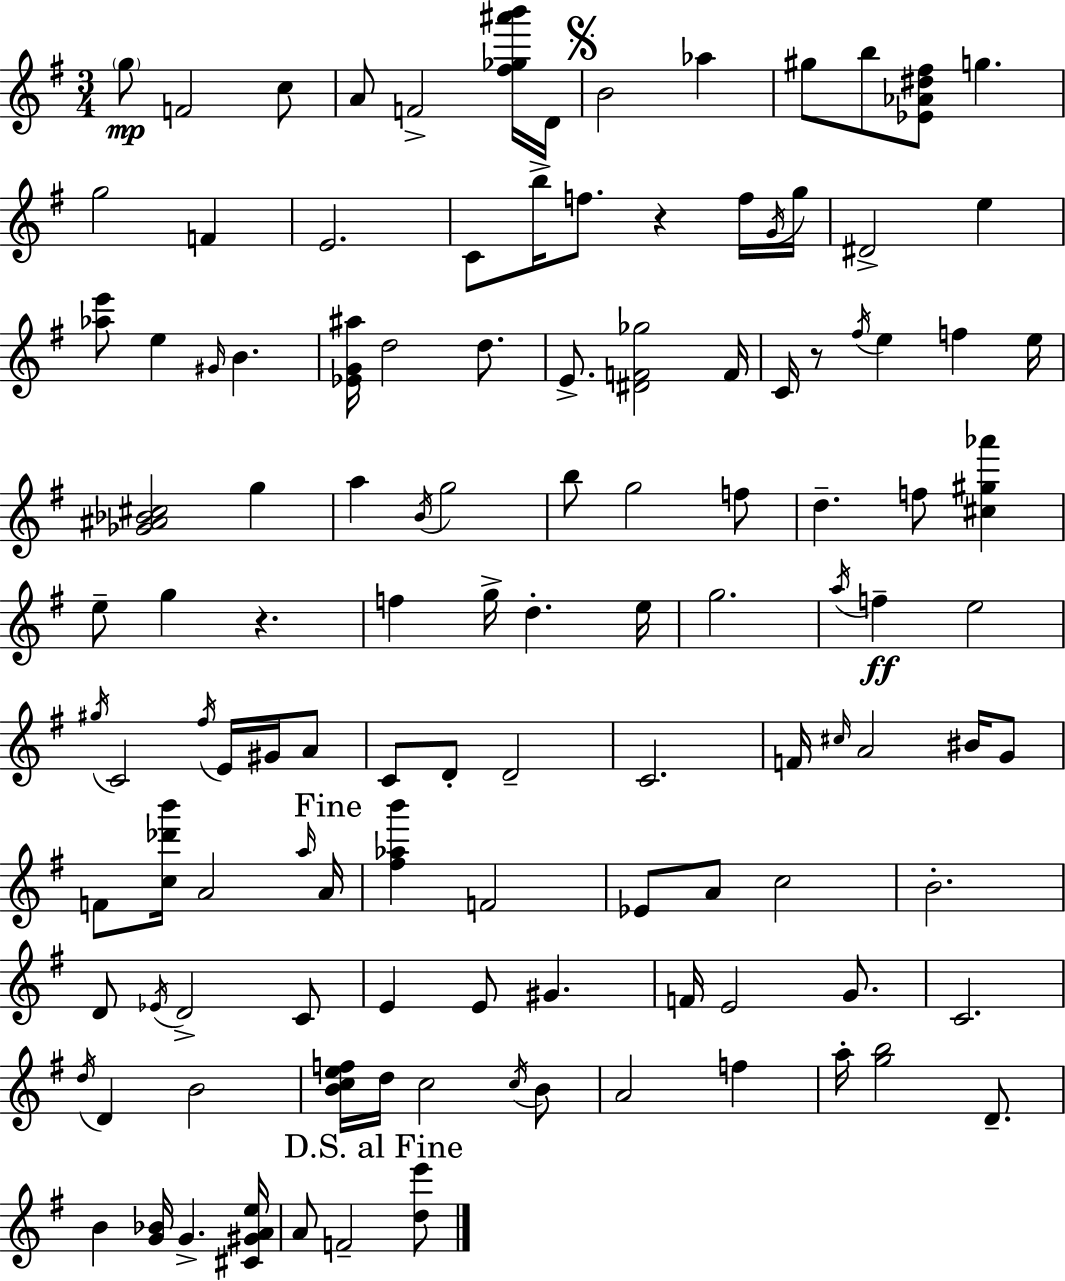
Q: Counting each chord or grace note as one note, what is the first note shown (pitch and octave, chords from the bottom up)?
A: G5